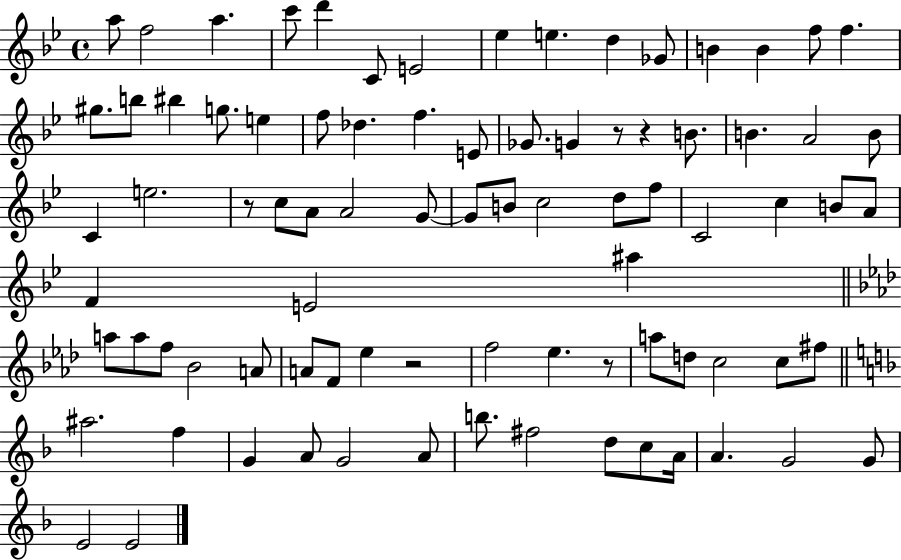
A5/e F5/h A5/q. C6/e D6/q C4/e E4/h Eb5/q E5/q. D5/q Gb4/e B4/q B4/q F5/e F5/q. G#5/e. B5/e B#5/q G5/e. E5/q F5/e Db5/q. F5/q. E4/e Gb4/e. G4/q R/e R/q B4/e. B4/q. A4/h B4/e C4/q E5/h. R/e C5/e A4/e A4/h G4/e G4/e B4/e C5/h D5/e F5/e C4/h C5/q B4/e A4/e F4/q E4/h A#5/q A5/e A5/e F5/e Bb4/h A4/e A4/e F4/e Eb5/q R/h F5/h Eb5/q. R/e A5/e D5/e C5/h C5/e F#5/e A#5/h. F5/q G4/q A4/e G4/h A4/e B5/e. F#5/h D5/e C5/e A4/s A4/q. G4/h G4/e E4/h E4/h